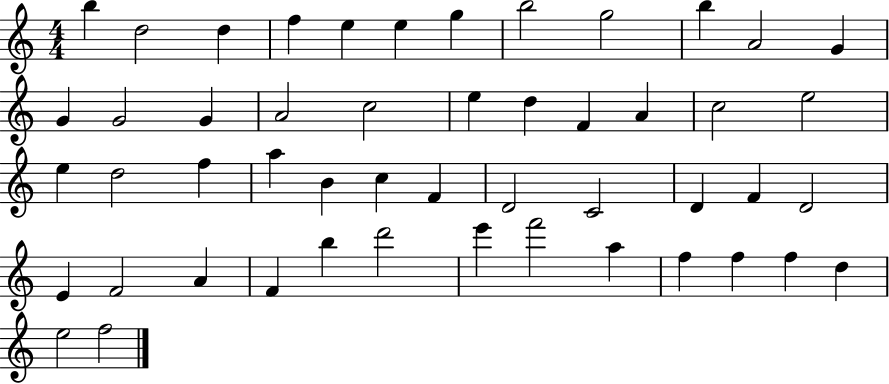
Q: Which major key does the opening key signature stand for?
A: C major